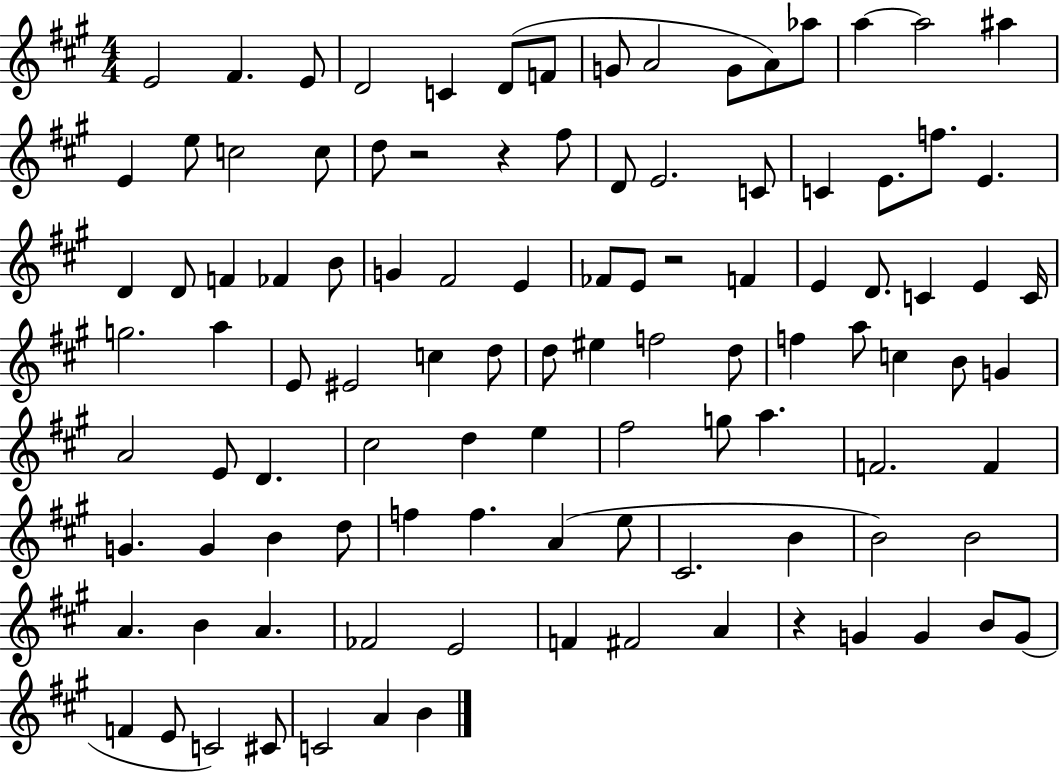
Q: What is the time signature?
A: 4/4